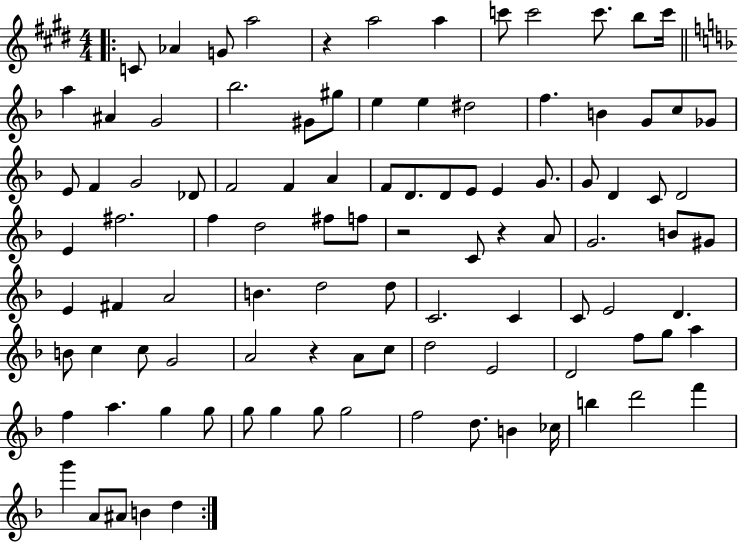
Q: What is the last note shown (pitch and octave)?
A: D5